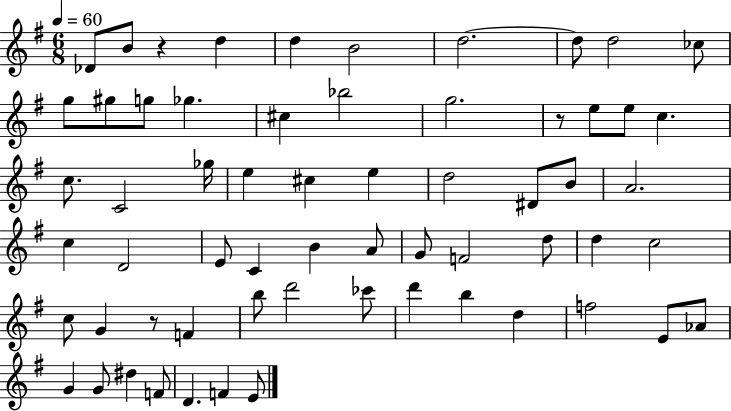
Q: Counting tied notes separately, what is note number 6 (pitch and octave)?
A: D5